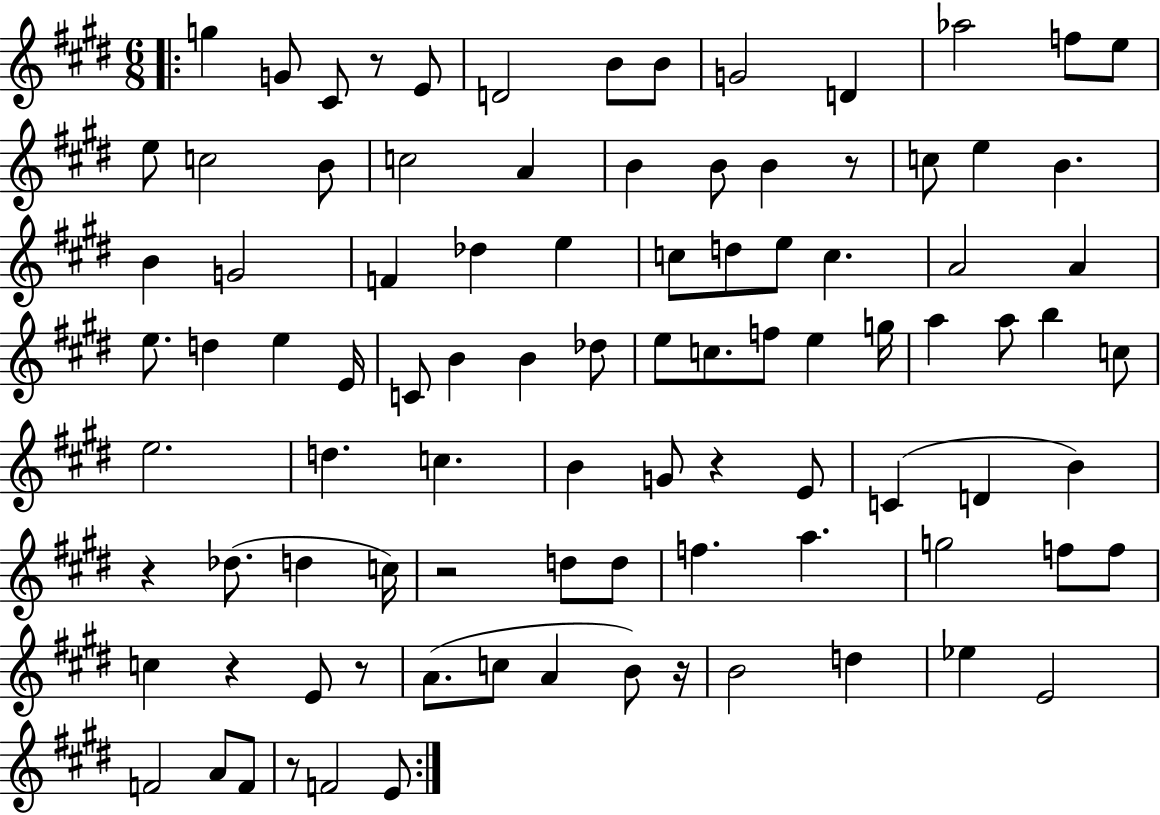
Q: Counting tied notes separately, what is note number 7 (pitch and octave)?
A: B4